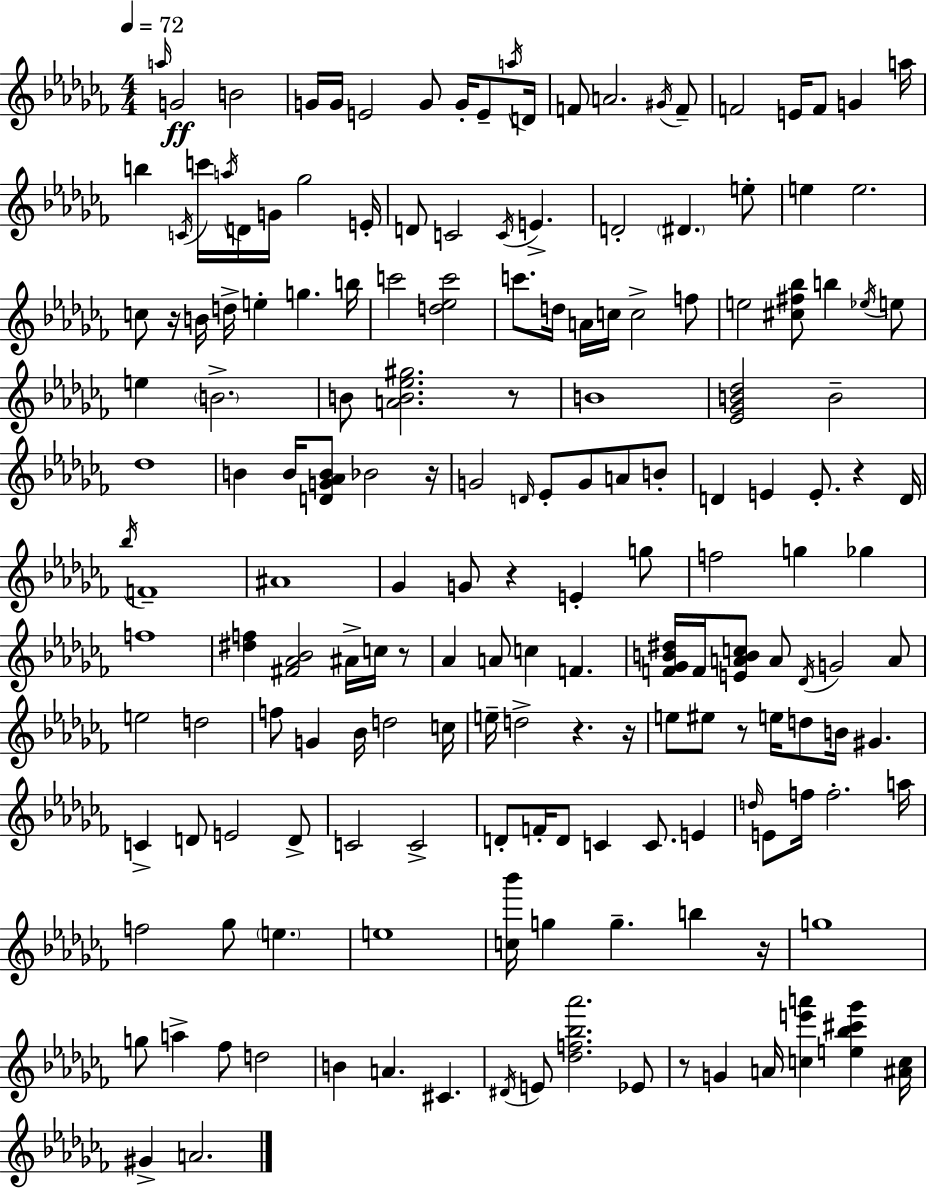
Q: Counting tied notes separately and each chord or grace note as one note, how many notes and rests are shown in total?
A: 174